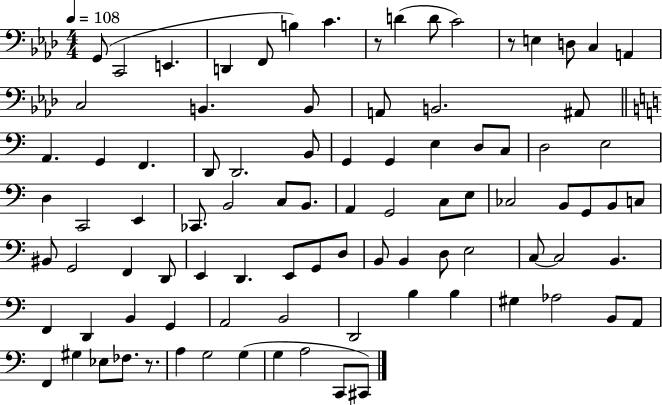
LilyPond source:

{
  \clef bass
  \numericTimeSignature
  \time 4/4
  \key aes \major
  \tempo 4 = 108
  g,8( c,2 e,4. | d,4 f,8 b4) c'4. | r8 d'4( d'8 c'2) | r8 e4 d8 c4 a,4 | \break c2 b,4. b,8 | a,8 b,2. ais,8 | \bar "||" \break \key c \major a,4. g,4 f,4. | d,8 d,2. b,8 | g,4 g,4 e4 d8 c8 | d2 e2 | \break d4 c,2 e,4 | ces,8. b,2 c8 b,8. | a,4 g,2 c8 e8 | ces2 b,8 g,8 b,8 c8 | \break bis,8 g,2 f,4 d,8 | e,4 d,4. e,8 g,8 d8 | b,8 b,4 d8 e2 | c8~ c2 b,4. | \break f,4 d,4 b,4 g,4 | a,2 b,2 | d,2 b4 b4 | gis4 aes2 b,8 a,8 | \break f,4 gis4 ees8 fes8. r8. | a4 g2 g4( | g4 a2 c,8 cis,8) | \bar "|."
}